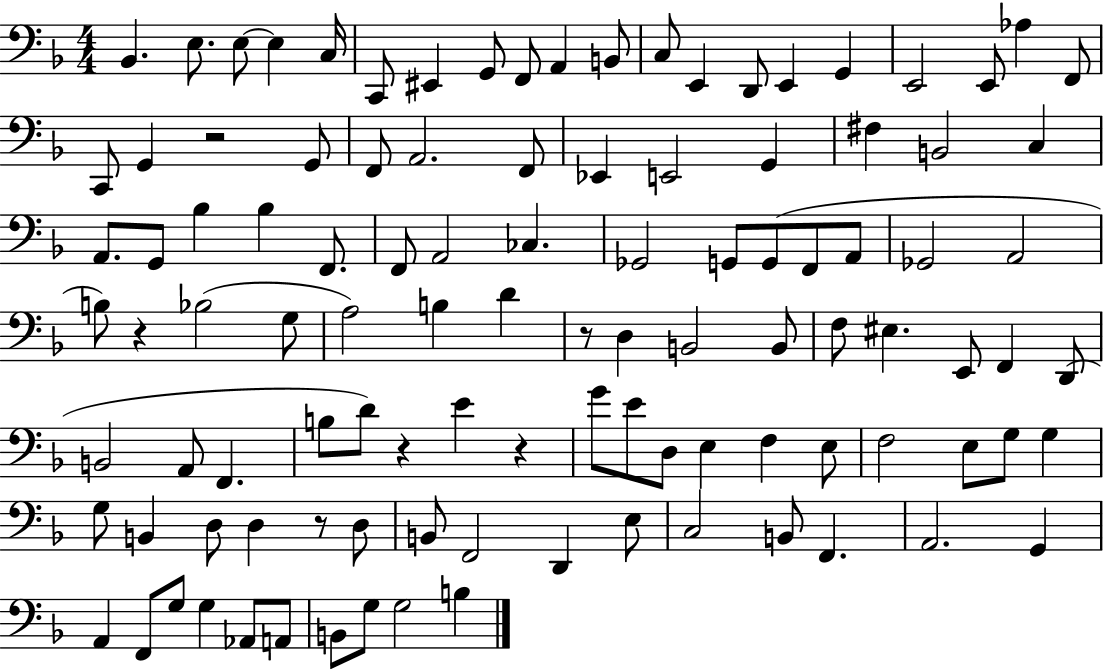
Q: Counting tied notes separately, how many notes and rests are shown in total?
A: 107